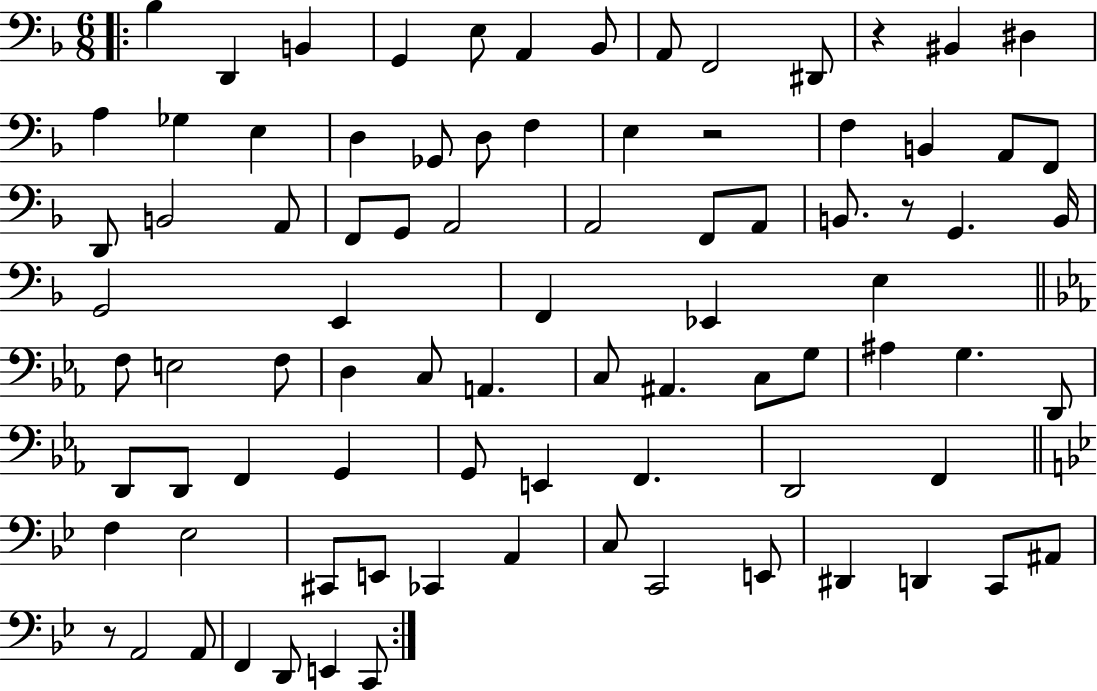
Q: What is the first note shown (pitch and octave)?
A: Bb3